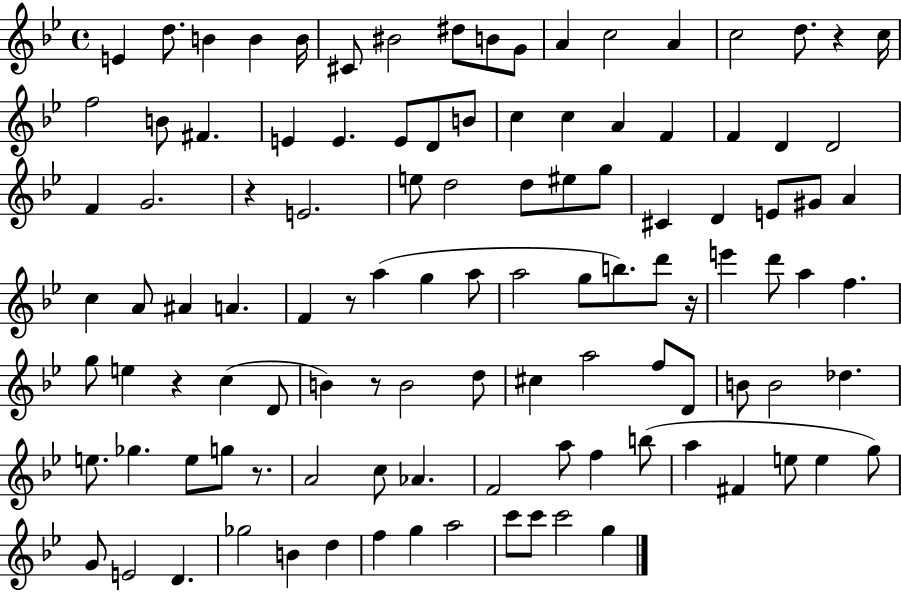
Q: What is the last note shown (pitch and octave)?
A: G5